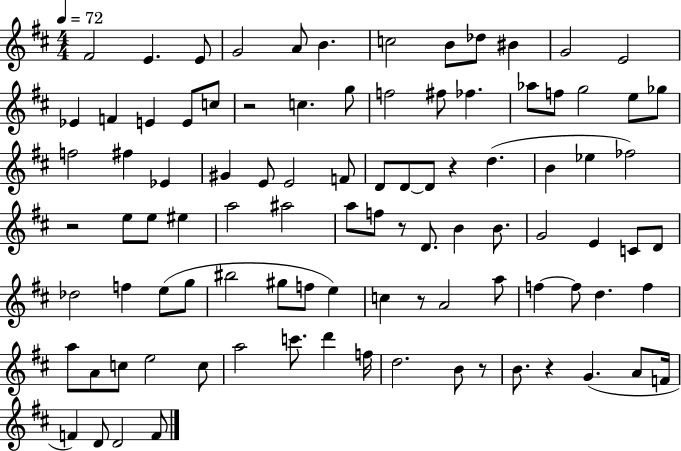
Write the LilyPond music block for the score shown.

{
  \clef treble
  \numericTimeSignature
  \time 4/4
  \key d \major
  \tempo 4 = 72
  fis'2 e'4. e'8 | g'2 a'8 b'4. | c''2 b'8 des''8 bis'4 | g'2 e'2 | \break ees'4 f'4 e'4 e'8 c''8 | r2 c''4. g''8 | f''2 fis''8 fes''4. | aes''8 f''8 g''2 e''8 ges''8 | \break f''2 fis''4 ees'4 | gis'4 e'8 e'2 f'8 | d'8 d'8~ d'8 r4 d''4.( | b'4 ees''4 fes''2) | \break r2 e''8 e''8 eis''4 | a''2 ais''2 | a''8 f''8 r8 d'8. b'4 b'8. | g'2 e'4 c'8 d'8 | \break des''2 f''4 e''8( g''8 | bis''2 gis''8 f''8 e''4) | c''4 r8 a'2 a''8 | f''4~ f''8 d''4. f''4 | \break a''8 a'8 c''8 e''2 c''8 | a''2 c'''8. d'''4 f''16 | d''2. b'8 r8 | b'8. r4 g'4.( a'8 f'16 | \break f'4) d'8 d'2 f'8 | \bar "|."
}